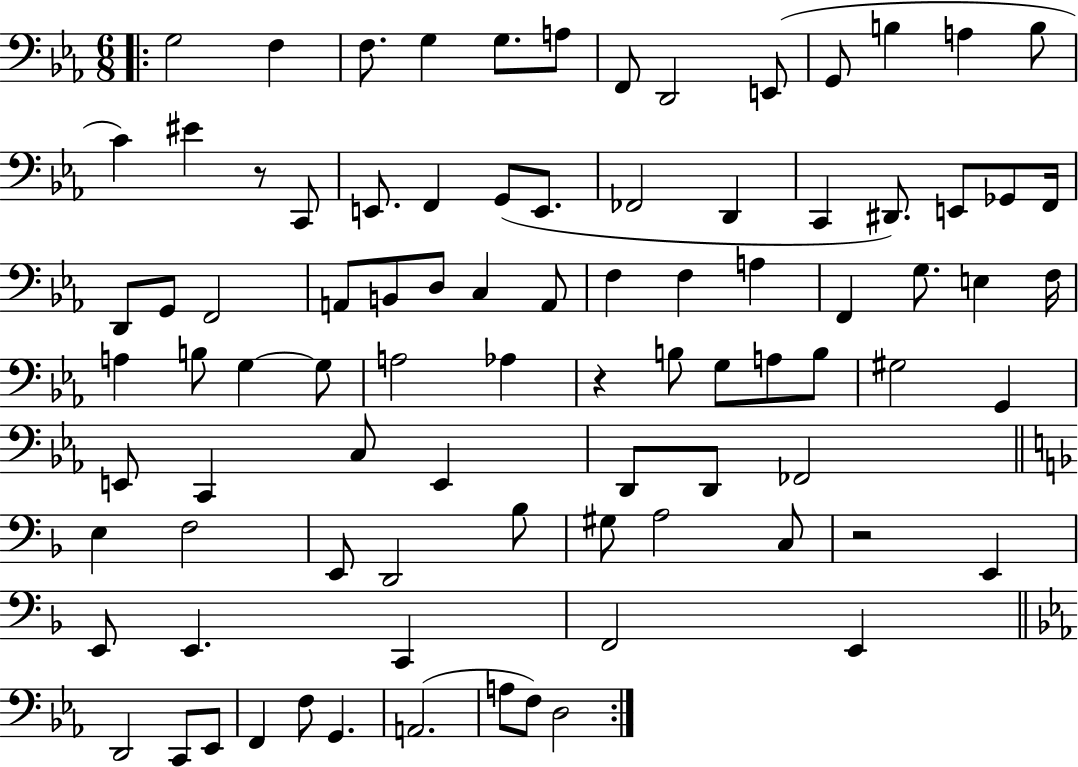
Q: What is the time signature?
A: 6/8